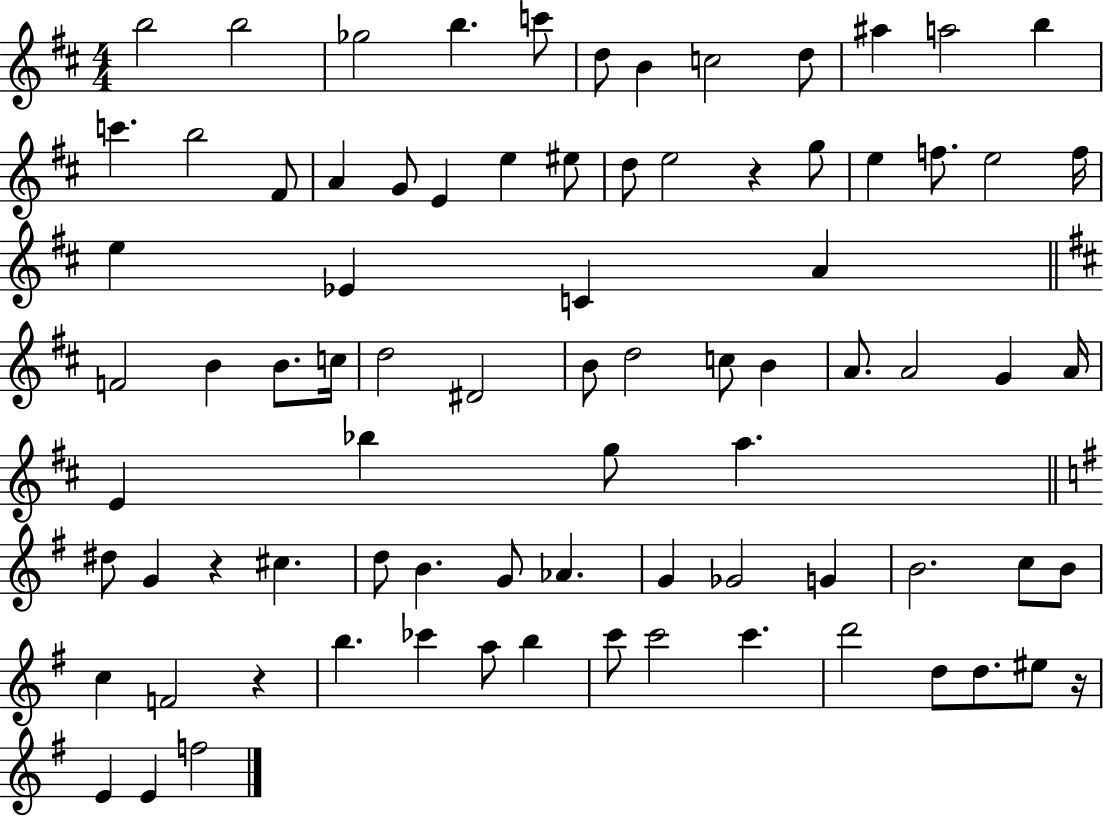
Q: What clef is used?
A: treble